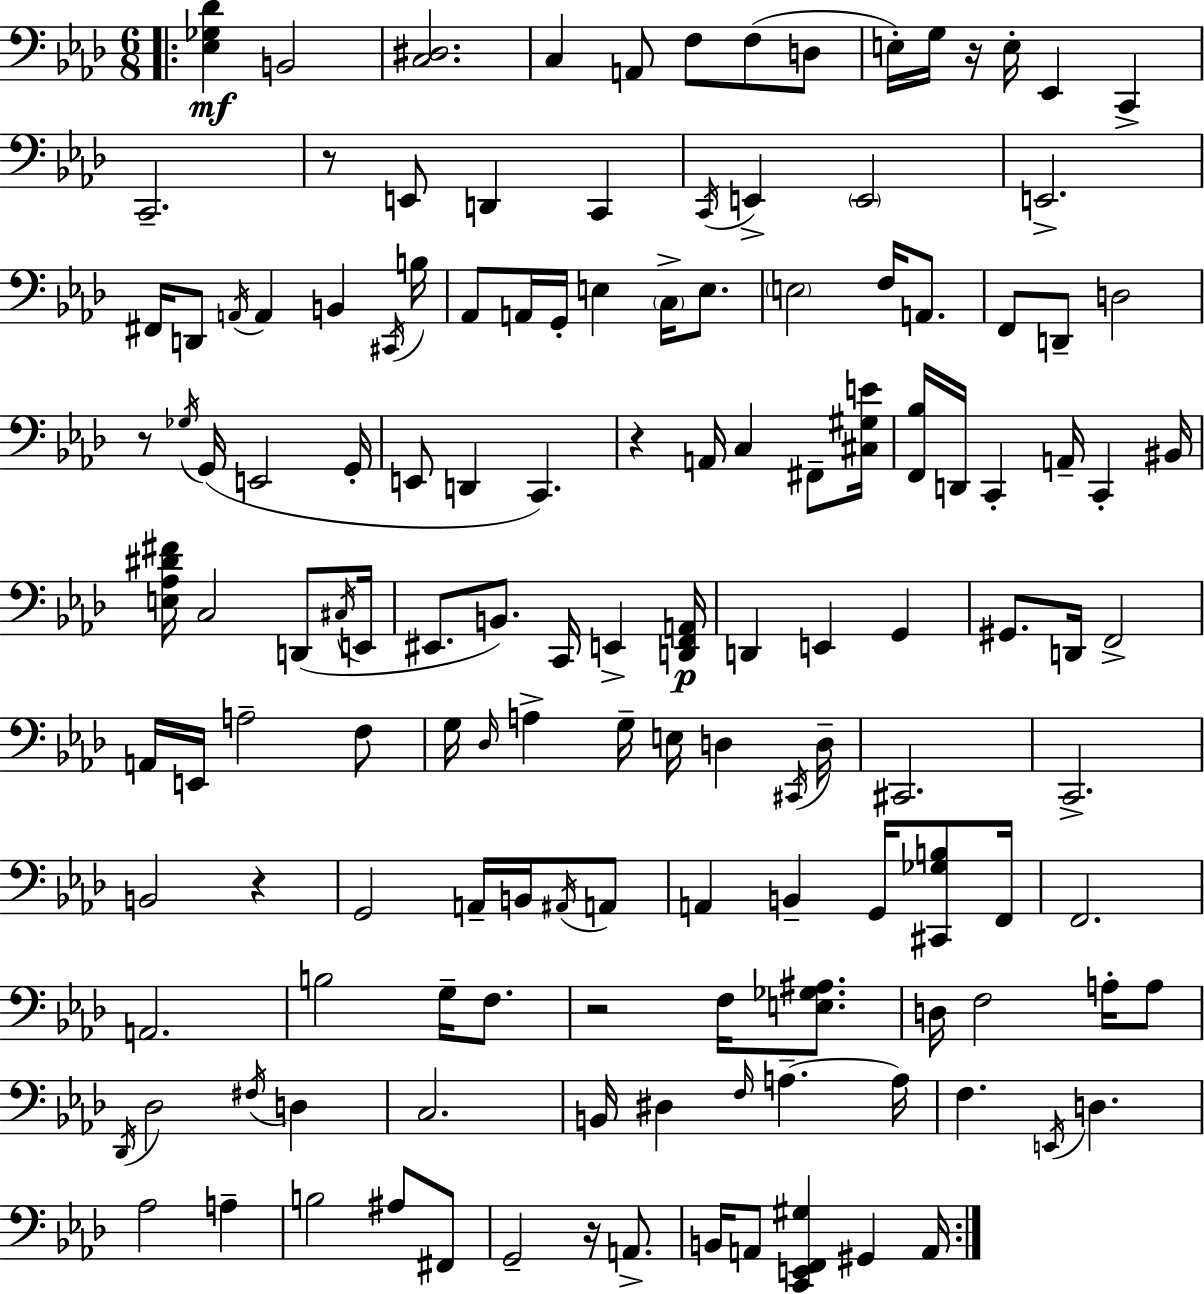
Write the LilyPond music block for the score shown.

{
  \clef bass
  \numericTimeSignature
  \time 6/8
  \key aes \major
  \repeat volta 2 { \bar ".|:" <ees ges des'>4\mf b,2 | <c dis>2. | c4 a,8 f8 f8( d8 | e16-.) g16 r16 e16-. ees,4 c,4-> | \break c,2.-- | r8 e,8 d,4 c,4 | \acciaccatura { c,16 } e,4-> \parenthesize e,2 | e,2.-> | \break fis,16 d,8 \acciaccatura { a,16 } a,4 b,4 \acciaccatura { cis,16 } b16 | aes,8 a,16 g,16-. e4 \parenthesize c16-> e8. | \parenthesize e2 f16 a,8. | f,8 d,8-- d2 | \break r8 \acciaccatura { ges16 } g,16( e,2 g,16-. | e,8 d,4 c,4.) | r4 a,16 c4 fis,8-- <cis gis e'>16 | <f, bes>16 d,16 c,4-. a,16-- c,4-. bis,16 | \break <e aes dis' fis'>16 c2 d,8( \acciaccatura { cis16 } e,16 | eis,8. b,8.) c,16 e,4-> <d, f, a,>16\p | d,4 e,4 g,4 | gis,8. d,16 f,2-> | \break a,16 e,16 a2-- f8 | g16 \grace { des16 } a4-> g16-- e16 d4 \acciaccatura { cis,16 } d16-- | cis,2. | c,2.-> | \break b,2 r4 | g,2 a,16-- b,16 \acciaccatura { ais,16 } a,8 | a,4 b,4-- g,16 <cis, ges b>8 f,16 | f,2. | \break a,2. | b2 g16-- f8. | r2 f16 <e ges ais>8. | d16 f2 a16-. a8 | \break \acciaccatura { des,16 } des2 \acciaccatura { fis16 } d4 | c2. | b,16 dis4 \grace { f16 } a4.--~ a16 | f4. \acciaccatura { e,16 } d4. | \break aes2 a4-- | b2 ais8 fis,8 | g,2-- r16 a,8.-> | b,16 a,8 <c, e, f, gis>4 gis,4 a,16 | \break }
}